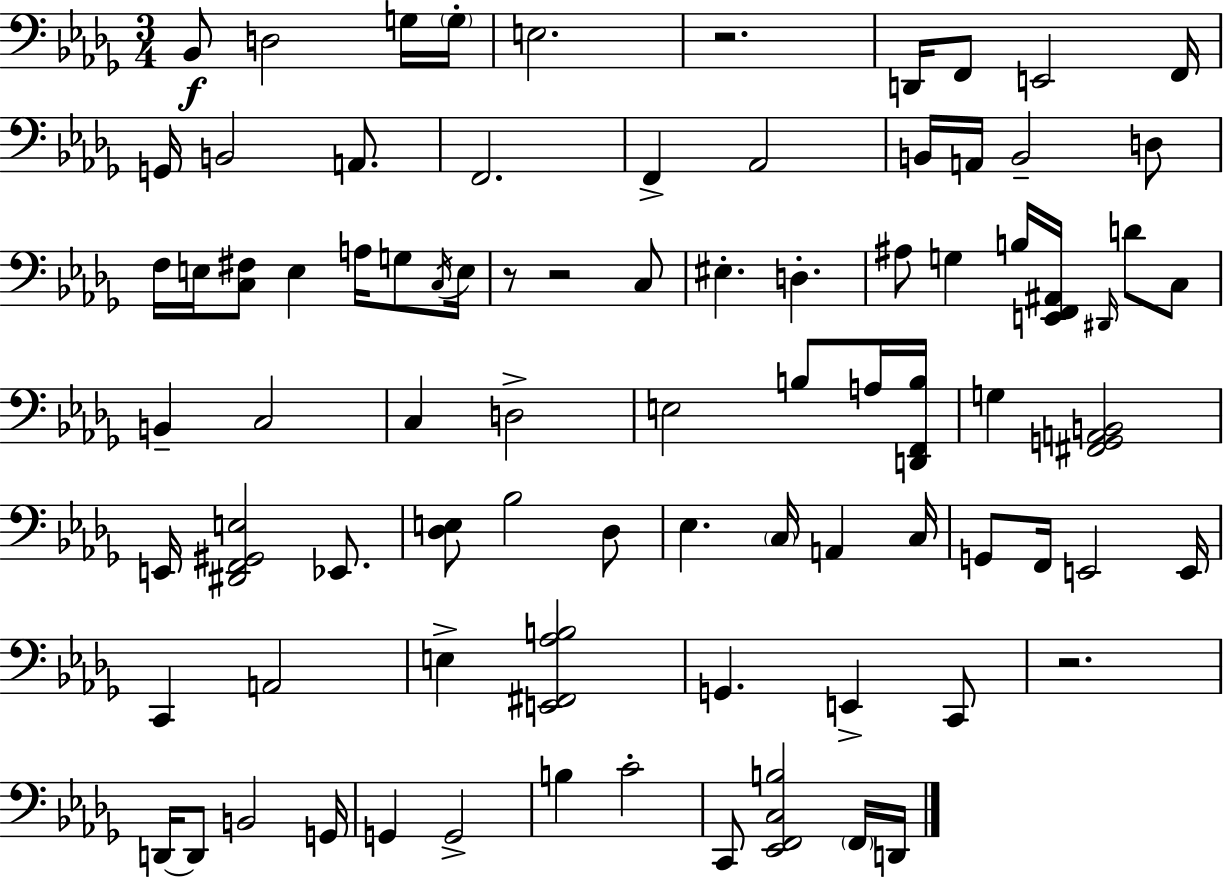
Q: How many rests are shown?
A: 4